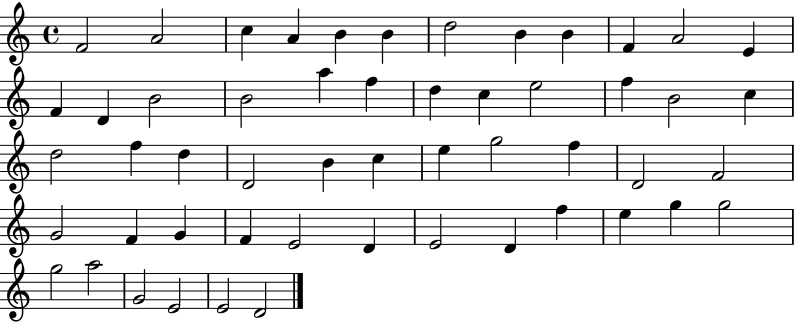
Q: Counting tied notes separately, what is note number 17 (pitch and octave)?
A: A5